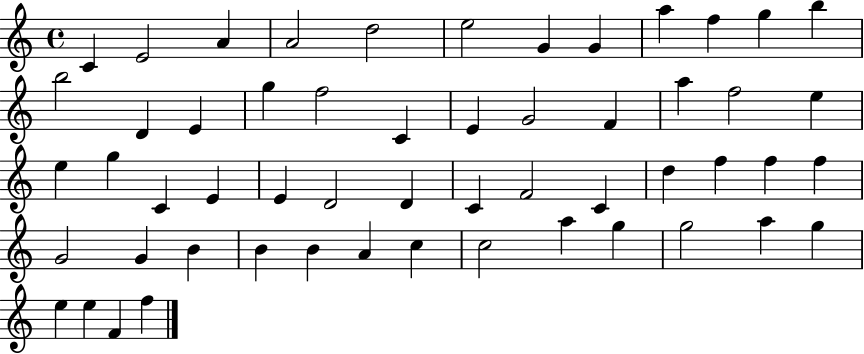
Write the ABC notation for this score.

X:1
T:
M:C
L:1/8
K:C
C2 E4 A2 | A4 d4 | e4 G2 G2 | a2 f2 g2 b2 |
b4 D2 E2 | g2 f4 C2 | E2 G4 F2 | a2 f4 e2 |
e2 g2 C2 E2 | E2 D4 D2 | C2 F4 C2 | d2 f2 f2 f2 |
G4 G2 B2 | B2 B2 A2 c2 | c4 a2 g2 | g4 a2 g2 |
e2 e2 F2 f2 |]